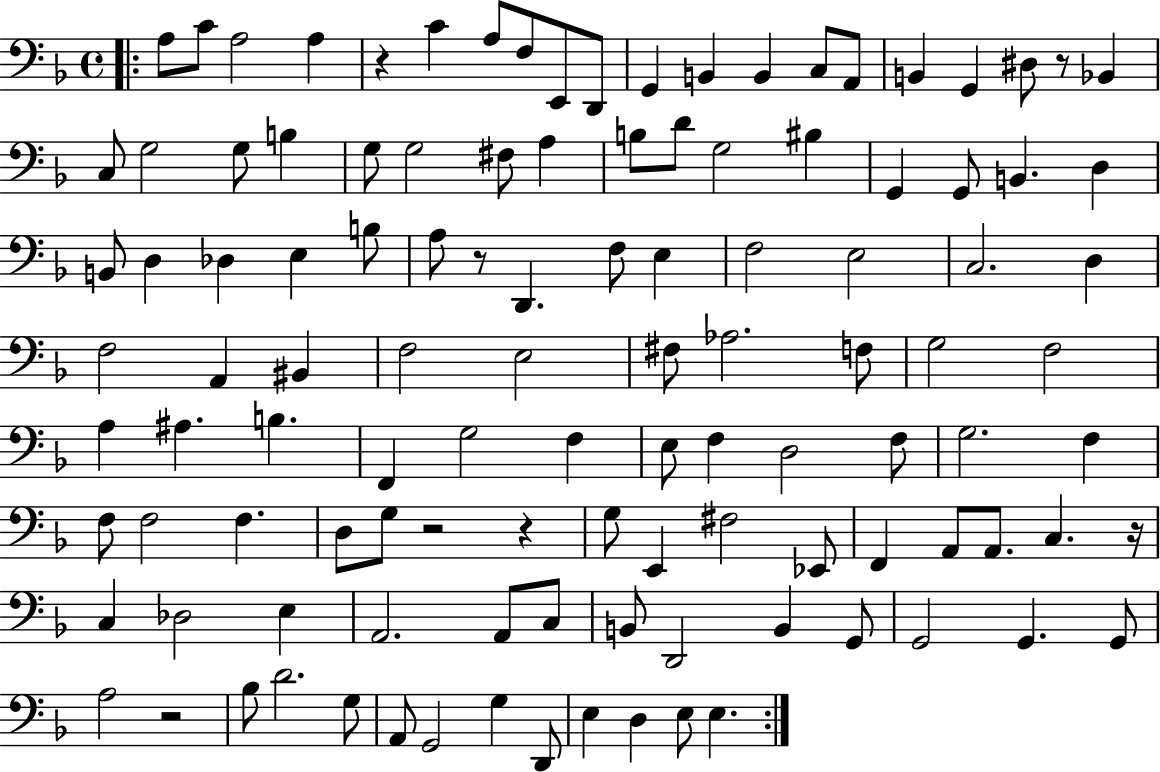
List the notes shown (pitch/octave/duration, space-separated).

A3/e C4/e A3/h A3/q R/q C4/q A3/e F3/e E2/e D2/e G2/q B2/q B2/q C3/e A2/e B2/q G2/q D#3/e R/e Bb2/q C3/e G3/h G3/e B3/q G3/e G3/h F#3/e A3/q B3/e D4/e G3/h B#3/q G2/q G2/e B2/q. D3/q B2/e D3/q Db3/q E3/q B3/e A3/e R/e D2/q. F3/e E3/q F3/h E3/h C3/h. D3/q F3/h A2/q B#2/q F3/h E3/h F#3/e Ab3/h. F3/e G3/h F3/h A3/q A#3/q. B3/q. F2/q G3/h F3/q E3/e F3/q D3/h F3/e G3/h. F3/q F3/e F3/h F3/q. D3/e G3/e R/h R/q G3/e E2/q F#3/h Eb2/e F2/q A2/e A2/e. C3/q. R/s C3/q Db3/h E3/q A2/h. A2/e C3/e B2/e D2/h B2/q G2/e G2/h G2/q. G2/e A3/h R/h Bb3/e D4/h. G3/e A2/e G2/h G3/q D2/e E3/q D3/q E3/e E3/q.